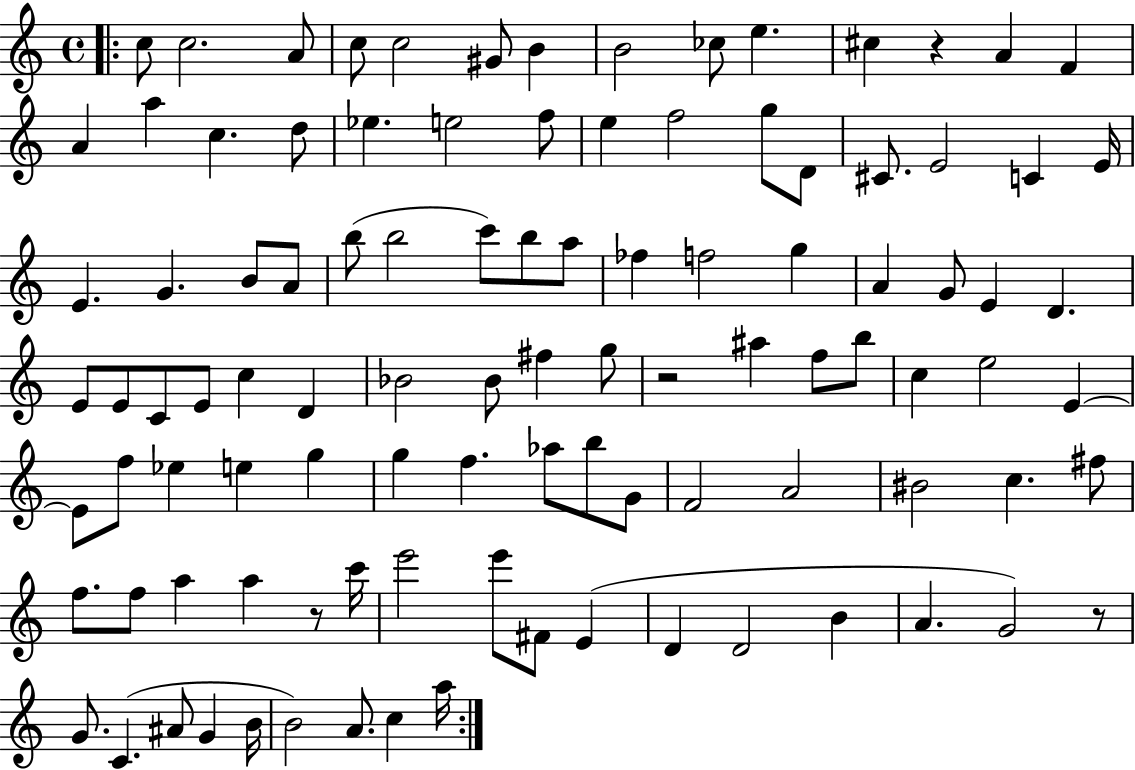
C5/e C5/h. A4/e C5/e C5/h G#4/e B4/q B4/h Cb5/e E5/q. C#5/q R/q A4/q F4/q A4/q A5/q C5/q. D5/e Eb5/q. E5/h F5/e E5/q F5/h G5/e D4/e C#4/e. E4/h C4/q E4/s E4/q. G4/q. B4/e A4/e B5/e B5/h C6/e B5/e A5/e Fb5/q F5/h G5/q A4/q G4/e E4/q D4/q. E4/e E4/e C4/e E4/e C5/q D4/q Bb4/h Bb4/e F#5/q G5/e R/h A#5/q F5/e B5/e C5/q E5/h E4/q E4/e F5/e Eb5/q E5/q G5/q G5/q F5/q. Ab5/e B5/e G4/e F4/h A4/h B#4/h C5/q. F#5/e F5/e. F5/e A5/q A5/q R/e C6/s E6/h E6/e F#4/e E4/q D4/q D4/h B4/q A4/q. G4/h R/e G4/e. C4/q. A#4/e G4/q B4/s B4/h A4/e. C5/q A5/s